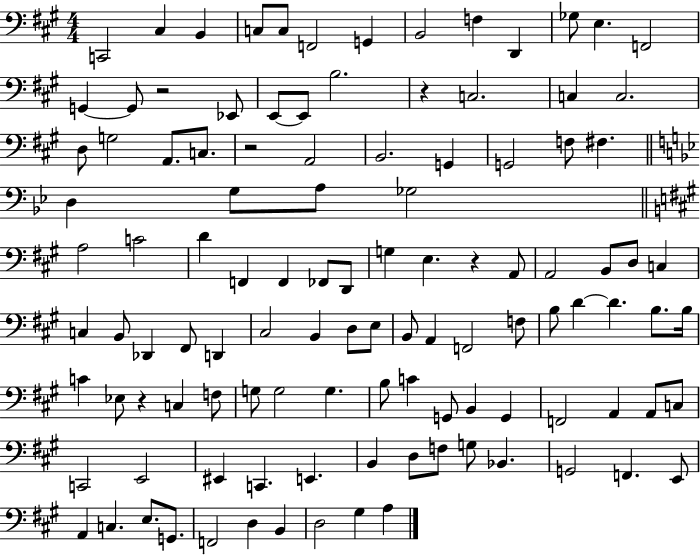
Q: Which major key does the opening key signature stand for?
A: A major